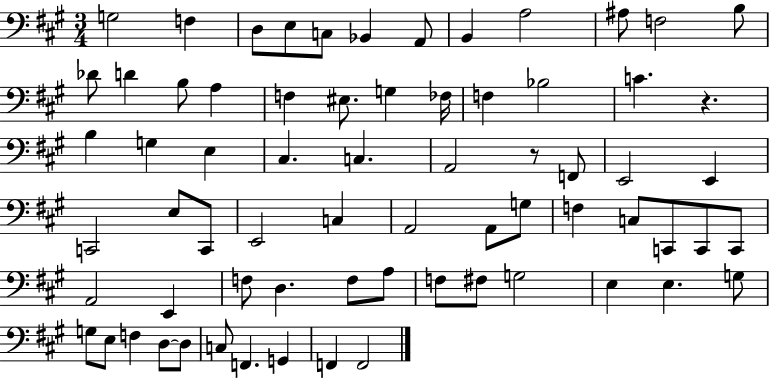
G3/h F3/q D3/e E3/e C3/e Bb2/q A2/e B2/q A3/h A#3/e F3/h B3/e Db4/e D4/q B3/e A3/q F3/q E#3/e. G3/q Fb3/s F3/q Bb3/h C4/q. R/q. B3/q G3/q E3/q C#3/q. C3/q. A2/h R/e F2/e E2/h E2/q C2/h E3/e C2/e E2/h C3/q A2/h A2/e G3/e F3/q C3/e C2/e C2/e C2/e A2/h E2/q F3/e D3/q. F3/e A3/e F3/e F#3/e G3/h E3/q E3/q. G3/e G3/e E3/e F3/q D3/e D3/e C3/e F2/q. G2/q F2/q F2/h